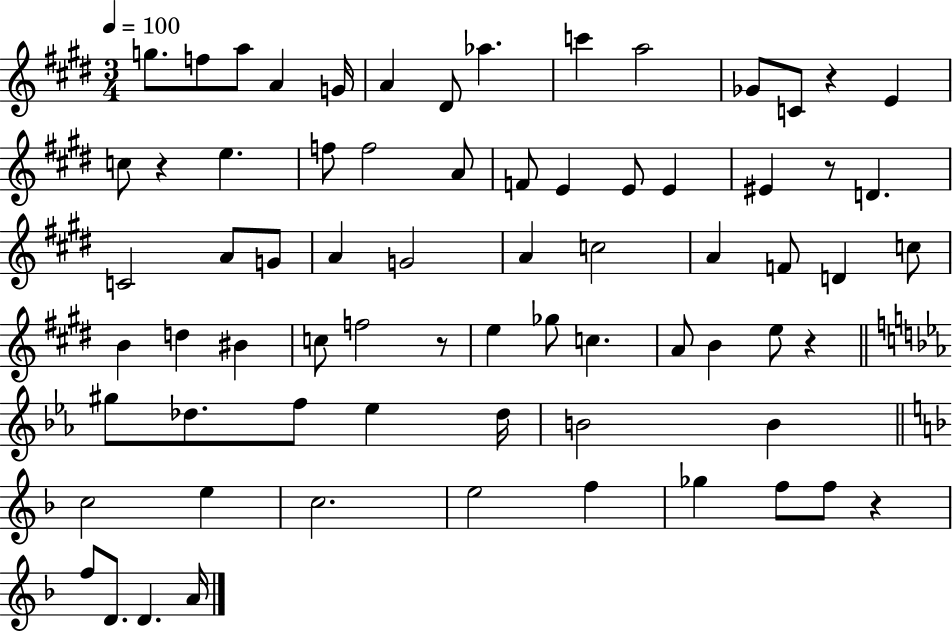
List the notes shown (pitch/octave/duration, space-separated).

G5/e. F5/e A5/e A4/q G4/s A4/q D#4/e Ab5/q. C6/q A5/h Gb4/e C4/e R/q E4/q C5/e R/q E5/q. F5/e F5/h A4/e F4/e E4/q E4/e E4/q E#4/q R/e D4/q. C4/h A4/e G4/e A4/q G4/h A4/q C5/h A4/q F4/e D4/q C5/e B4/q D5/q B#4/q C5/e F5/h R/e E5/q Gb5/e C5/q. A4/e B4/q E5/e R/q G#5/e Db5/e. F5/e Eb5/q Db5/s B4/h B4/q C5/h E5/q C5/h. E5/h F5/q Gb5/q F5/e F5/e R/q F5/e D4/e. D4/q. A4/s